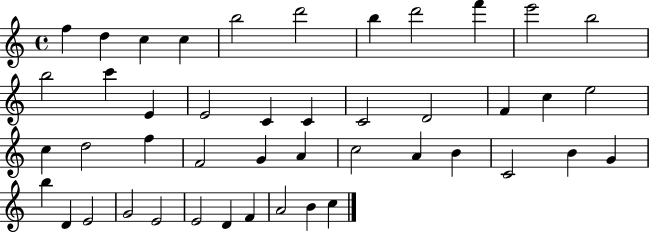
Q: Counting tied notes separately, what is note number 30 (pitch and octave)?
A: A4